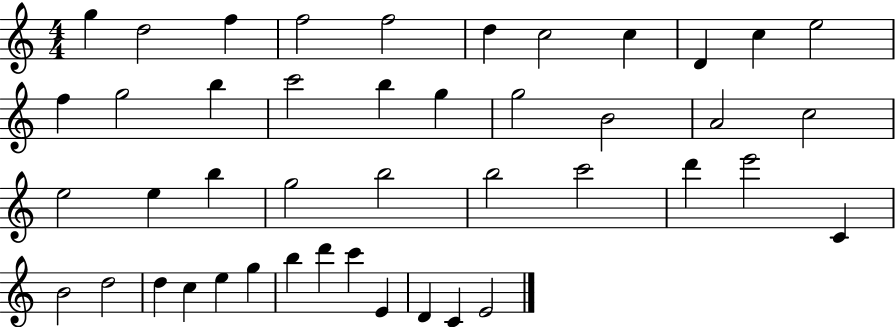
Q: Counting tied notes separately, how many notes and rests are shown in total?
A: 44